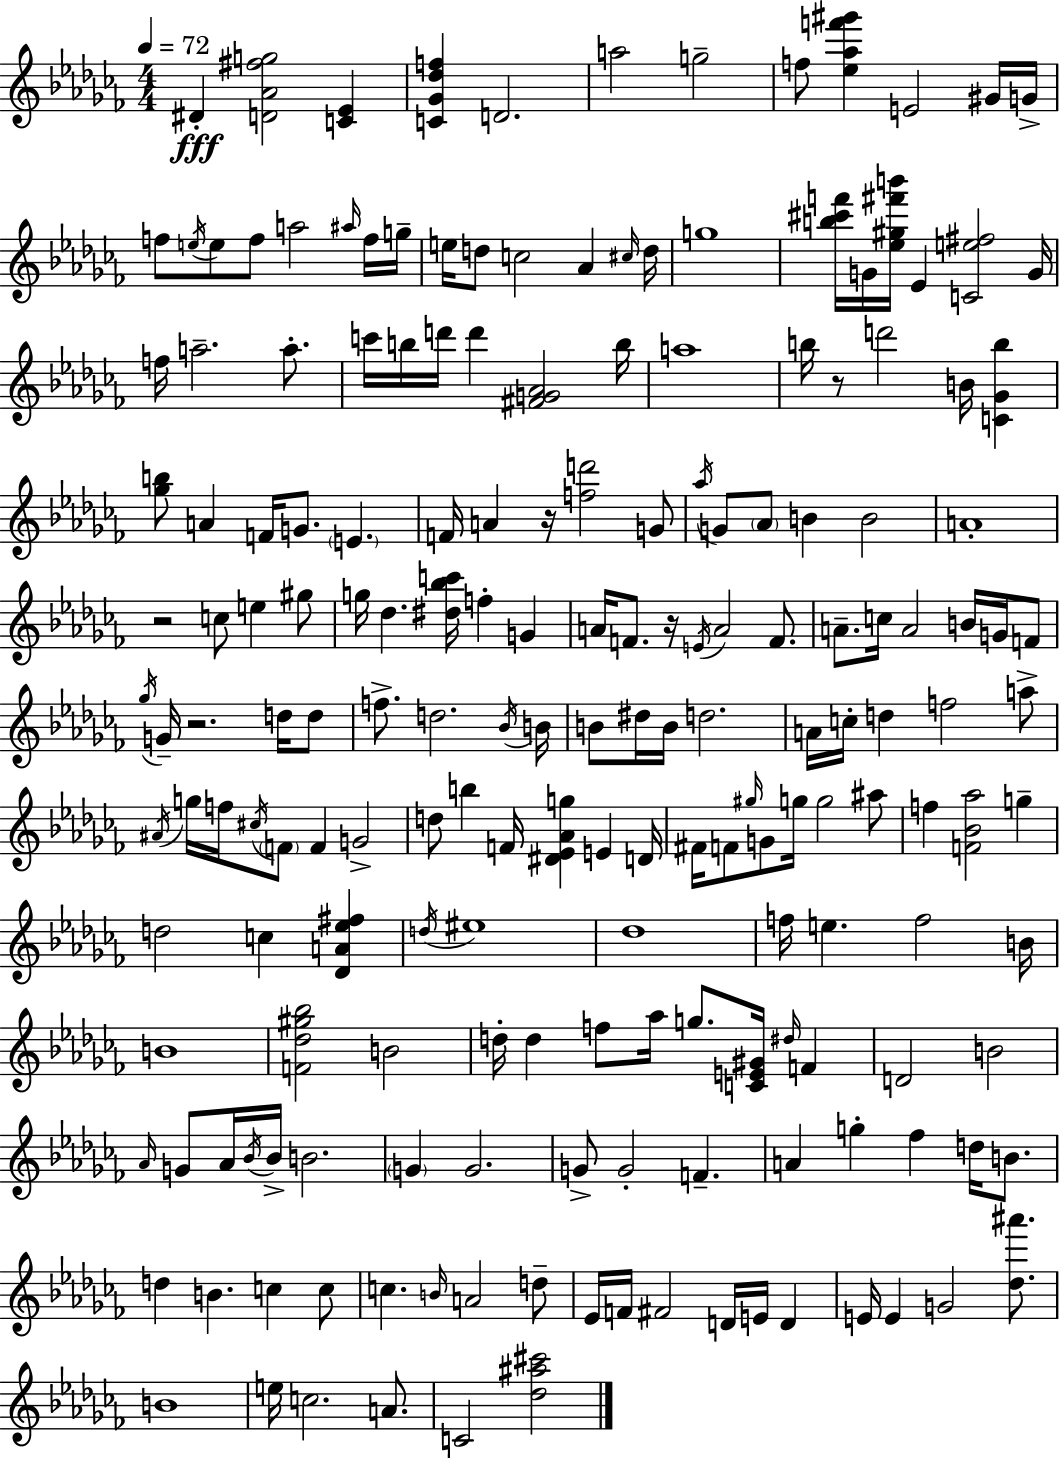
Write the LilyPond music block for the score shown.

{
  \clef treble
  \numericTimeSignature
  \time 4/4
  \key aes \minor
  \tempo 4 = 72
  dis'4-.\fff <d' aes' fis'' g''>2 <c' ees'>4 | <c' ges' des'' f''>4 d'2. | a''2 g''2-- | f''8 <ees'' aes'' f''' gis'''>4 e'2 gis'16 g'16-> | \break f''8 \acciaccatura { e''16 } e''8 f''8 a''2 \grace { ais''16 } f''16 g''16-- | e''16 d''8 c''2 aes'4 \grace { cis''16 } d''16 | g''1 | <b'' cis''' f'''>16 g'16 <ees'' gis'' fis''' b'''>16 ees'4 <c' e'' fis''>2 g'16 | \break f''16 a''2.-- a''8.-. | c'''16 b''16 d'''16 d'''4 <fis' g' aes'>2 b''16 | a''1 | b''16 r8 d'''2 b'16 <c' ges' b''>4 | \break <ges'' b''>8 a'4 f'16 g'8. \parenthesize e'4. | f'16 a'4 r16 <f'' d'''>2 g'8 | \acciaccatura { aes''16 } g'8 \parenthesize aes'8 b'4 b'2 | a'1-. | \break r2 c''8 e''4 gis''8 | g''16 des''4. <dis'' bes'' c'''>16 f''4-. g'4 | a'16 f'8. r16 \acciaccatura { e'16 } a'2 f'8. | a'8.-- c''16 a'2 b'16 g'16 f'8 | \break \acciaccatura { ges''16 } g'16-- r2. d''16 d''8 | f''8.-> d''2. \acciaccatura { bes'16 } b'16 | b'8 dis''16 b'16 d''2. | a'16 c''16-. d''4 f''2 a''8-> | \break \acciaccatura { ais'16 } g''16 f''16 \acciaccatura { cis''16 } \parenthesize f'8 f'4 g'2-> | d''8 b''4 f'16 <dis' ees' aes' g''>4 e'4 d'16 | fis'16 f'8 \grace { gis''16 } g'8 g''16 g''2 ais''8 | f''4 <f' bes' aes''>2 g''4-- | \break d''2 c''4 <des' a' ees'' fis''>4 | \acciaccatura { d''16 } eis''1 | des''1 | f''16 e''4. f''2 b'16 | \break b'1 | <f' des'' gis'' bes''>2 b'2 | d''16-. d''4 f''8 aes''16 g''8. <c' e' gis'>16 \grace { dis''16 } f'4 | d'2 b'2 | \break \grace { aes'16 } g'8 aes'16 \acciaccatura { bes'16 } bes'16-> b'2. | \parenthesize g'4 g'2. | g'8-> g'2-. f'4.-- | a'4 g''4-. fes''4 d''16 b'8. | \break d''4 b'4. c''4 c''8 | c''4. \grace { b'16 } a'2 d''8-- | ees'16 f'16 fis'2 d'16 e'16 d'4 | e'16 e'4 g'2 <des'' ais'''>8. | \break b'1 | e''16 c''2. a'8. | c'2 <des'' ais'' cis'''>2 | \bar "|."
}